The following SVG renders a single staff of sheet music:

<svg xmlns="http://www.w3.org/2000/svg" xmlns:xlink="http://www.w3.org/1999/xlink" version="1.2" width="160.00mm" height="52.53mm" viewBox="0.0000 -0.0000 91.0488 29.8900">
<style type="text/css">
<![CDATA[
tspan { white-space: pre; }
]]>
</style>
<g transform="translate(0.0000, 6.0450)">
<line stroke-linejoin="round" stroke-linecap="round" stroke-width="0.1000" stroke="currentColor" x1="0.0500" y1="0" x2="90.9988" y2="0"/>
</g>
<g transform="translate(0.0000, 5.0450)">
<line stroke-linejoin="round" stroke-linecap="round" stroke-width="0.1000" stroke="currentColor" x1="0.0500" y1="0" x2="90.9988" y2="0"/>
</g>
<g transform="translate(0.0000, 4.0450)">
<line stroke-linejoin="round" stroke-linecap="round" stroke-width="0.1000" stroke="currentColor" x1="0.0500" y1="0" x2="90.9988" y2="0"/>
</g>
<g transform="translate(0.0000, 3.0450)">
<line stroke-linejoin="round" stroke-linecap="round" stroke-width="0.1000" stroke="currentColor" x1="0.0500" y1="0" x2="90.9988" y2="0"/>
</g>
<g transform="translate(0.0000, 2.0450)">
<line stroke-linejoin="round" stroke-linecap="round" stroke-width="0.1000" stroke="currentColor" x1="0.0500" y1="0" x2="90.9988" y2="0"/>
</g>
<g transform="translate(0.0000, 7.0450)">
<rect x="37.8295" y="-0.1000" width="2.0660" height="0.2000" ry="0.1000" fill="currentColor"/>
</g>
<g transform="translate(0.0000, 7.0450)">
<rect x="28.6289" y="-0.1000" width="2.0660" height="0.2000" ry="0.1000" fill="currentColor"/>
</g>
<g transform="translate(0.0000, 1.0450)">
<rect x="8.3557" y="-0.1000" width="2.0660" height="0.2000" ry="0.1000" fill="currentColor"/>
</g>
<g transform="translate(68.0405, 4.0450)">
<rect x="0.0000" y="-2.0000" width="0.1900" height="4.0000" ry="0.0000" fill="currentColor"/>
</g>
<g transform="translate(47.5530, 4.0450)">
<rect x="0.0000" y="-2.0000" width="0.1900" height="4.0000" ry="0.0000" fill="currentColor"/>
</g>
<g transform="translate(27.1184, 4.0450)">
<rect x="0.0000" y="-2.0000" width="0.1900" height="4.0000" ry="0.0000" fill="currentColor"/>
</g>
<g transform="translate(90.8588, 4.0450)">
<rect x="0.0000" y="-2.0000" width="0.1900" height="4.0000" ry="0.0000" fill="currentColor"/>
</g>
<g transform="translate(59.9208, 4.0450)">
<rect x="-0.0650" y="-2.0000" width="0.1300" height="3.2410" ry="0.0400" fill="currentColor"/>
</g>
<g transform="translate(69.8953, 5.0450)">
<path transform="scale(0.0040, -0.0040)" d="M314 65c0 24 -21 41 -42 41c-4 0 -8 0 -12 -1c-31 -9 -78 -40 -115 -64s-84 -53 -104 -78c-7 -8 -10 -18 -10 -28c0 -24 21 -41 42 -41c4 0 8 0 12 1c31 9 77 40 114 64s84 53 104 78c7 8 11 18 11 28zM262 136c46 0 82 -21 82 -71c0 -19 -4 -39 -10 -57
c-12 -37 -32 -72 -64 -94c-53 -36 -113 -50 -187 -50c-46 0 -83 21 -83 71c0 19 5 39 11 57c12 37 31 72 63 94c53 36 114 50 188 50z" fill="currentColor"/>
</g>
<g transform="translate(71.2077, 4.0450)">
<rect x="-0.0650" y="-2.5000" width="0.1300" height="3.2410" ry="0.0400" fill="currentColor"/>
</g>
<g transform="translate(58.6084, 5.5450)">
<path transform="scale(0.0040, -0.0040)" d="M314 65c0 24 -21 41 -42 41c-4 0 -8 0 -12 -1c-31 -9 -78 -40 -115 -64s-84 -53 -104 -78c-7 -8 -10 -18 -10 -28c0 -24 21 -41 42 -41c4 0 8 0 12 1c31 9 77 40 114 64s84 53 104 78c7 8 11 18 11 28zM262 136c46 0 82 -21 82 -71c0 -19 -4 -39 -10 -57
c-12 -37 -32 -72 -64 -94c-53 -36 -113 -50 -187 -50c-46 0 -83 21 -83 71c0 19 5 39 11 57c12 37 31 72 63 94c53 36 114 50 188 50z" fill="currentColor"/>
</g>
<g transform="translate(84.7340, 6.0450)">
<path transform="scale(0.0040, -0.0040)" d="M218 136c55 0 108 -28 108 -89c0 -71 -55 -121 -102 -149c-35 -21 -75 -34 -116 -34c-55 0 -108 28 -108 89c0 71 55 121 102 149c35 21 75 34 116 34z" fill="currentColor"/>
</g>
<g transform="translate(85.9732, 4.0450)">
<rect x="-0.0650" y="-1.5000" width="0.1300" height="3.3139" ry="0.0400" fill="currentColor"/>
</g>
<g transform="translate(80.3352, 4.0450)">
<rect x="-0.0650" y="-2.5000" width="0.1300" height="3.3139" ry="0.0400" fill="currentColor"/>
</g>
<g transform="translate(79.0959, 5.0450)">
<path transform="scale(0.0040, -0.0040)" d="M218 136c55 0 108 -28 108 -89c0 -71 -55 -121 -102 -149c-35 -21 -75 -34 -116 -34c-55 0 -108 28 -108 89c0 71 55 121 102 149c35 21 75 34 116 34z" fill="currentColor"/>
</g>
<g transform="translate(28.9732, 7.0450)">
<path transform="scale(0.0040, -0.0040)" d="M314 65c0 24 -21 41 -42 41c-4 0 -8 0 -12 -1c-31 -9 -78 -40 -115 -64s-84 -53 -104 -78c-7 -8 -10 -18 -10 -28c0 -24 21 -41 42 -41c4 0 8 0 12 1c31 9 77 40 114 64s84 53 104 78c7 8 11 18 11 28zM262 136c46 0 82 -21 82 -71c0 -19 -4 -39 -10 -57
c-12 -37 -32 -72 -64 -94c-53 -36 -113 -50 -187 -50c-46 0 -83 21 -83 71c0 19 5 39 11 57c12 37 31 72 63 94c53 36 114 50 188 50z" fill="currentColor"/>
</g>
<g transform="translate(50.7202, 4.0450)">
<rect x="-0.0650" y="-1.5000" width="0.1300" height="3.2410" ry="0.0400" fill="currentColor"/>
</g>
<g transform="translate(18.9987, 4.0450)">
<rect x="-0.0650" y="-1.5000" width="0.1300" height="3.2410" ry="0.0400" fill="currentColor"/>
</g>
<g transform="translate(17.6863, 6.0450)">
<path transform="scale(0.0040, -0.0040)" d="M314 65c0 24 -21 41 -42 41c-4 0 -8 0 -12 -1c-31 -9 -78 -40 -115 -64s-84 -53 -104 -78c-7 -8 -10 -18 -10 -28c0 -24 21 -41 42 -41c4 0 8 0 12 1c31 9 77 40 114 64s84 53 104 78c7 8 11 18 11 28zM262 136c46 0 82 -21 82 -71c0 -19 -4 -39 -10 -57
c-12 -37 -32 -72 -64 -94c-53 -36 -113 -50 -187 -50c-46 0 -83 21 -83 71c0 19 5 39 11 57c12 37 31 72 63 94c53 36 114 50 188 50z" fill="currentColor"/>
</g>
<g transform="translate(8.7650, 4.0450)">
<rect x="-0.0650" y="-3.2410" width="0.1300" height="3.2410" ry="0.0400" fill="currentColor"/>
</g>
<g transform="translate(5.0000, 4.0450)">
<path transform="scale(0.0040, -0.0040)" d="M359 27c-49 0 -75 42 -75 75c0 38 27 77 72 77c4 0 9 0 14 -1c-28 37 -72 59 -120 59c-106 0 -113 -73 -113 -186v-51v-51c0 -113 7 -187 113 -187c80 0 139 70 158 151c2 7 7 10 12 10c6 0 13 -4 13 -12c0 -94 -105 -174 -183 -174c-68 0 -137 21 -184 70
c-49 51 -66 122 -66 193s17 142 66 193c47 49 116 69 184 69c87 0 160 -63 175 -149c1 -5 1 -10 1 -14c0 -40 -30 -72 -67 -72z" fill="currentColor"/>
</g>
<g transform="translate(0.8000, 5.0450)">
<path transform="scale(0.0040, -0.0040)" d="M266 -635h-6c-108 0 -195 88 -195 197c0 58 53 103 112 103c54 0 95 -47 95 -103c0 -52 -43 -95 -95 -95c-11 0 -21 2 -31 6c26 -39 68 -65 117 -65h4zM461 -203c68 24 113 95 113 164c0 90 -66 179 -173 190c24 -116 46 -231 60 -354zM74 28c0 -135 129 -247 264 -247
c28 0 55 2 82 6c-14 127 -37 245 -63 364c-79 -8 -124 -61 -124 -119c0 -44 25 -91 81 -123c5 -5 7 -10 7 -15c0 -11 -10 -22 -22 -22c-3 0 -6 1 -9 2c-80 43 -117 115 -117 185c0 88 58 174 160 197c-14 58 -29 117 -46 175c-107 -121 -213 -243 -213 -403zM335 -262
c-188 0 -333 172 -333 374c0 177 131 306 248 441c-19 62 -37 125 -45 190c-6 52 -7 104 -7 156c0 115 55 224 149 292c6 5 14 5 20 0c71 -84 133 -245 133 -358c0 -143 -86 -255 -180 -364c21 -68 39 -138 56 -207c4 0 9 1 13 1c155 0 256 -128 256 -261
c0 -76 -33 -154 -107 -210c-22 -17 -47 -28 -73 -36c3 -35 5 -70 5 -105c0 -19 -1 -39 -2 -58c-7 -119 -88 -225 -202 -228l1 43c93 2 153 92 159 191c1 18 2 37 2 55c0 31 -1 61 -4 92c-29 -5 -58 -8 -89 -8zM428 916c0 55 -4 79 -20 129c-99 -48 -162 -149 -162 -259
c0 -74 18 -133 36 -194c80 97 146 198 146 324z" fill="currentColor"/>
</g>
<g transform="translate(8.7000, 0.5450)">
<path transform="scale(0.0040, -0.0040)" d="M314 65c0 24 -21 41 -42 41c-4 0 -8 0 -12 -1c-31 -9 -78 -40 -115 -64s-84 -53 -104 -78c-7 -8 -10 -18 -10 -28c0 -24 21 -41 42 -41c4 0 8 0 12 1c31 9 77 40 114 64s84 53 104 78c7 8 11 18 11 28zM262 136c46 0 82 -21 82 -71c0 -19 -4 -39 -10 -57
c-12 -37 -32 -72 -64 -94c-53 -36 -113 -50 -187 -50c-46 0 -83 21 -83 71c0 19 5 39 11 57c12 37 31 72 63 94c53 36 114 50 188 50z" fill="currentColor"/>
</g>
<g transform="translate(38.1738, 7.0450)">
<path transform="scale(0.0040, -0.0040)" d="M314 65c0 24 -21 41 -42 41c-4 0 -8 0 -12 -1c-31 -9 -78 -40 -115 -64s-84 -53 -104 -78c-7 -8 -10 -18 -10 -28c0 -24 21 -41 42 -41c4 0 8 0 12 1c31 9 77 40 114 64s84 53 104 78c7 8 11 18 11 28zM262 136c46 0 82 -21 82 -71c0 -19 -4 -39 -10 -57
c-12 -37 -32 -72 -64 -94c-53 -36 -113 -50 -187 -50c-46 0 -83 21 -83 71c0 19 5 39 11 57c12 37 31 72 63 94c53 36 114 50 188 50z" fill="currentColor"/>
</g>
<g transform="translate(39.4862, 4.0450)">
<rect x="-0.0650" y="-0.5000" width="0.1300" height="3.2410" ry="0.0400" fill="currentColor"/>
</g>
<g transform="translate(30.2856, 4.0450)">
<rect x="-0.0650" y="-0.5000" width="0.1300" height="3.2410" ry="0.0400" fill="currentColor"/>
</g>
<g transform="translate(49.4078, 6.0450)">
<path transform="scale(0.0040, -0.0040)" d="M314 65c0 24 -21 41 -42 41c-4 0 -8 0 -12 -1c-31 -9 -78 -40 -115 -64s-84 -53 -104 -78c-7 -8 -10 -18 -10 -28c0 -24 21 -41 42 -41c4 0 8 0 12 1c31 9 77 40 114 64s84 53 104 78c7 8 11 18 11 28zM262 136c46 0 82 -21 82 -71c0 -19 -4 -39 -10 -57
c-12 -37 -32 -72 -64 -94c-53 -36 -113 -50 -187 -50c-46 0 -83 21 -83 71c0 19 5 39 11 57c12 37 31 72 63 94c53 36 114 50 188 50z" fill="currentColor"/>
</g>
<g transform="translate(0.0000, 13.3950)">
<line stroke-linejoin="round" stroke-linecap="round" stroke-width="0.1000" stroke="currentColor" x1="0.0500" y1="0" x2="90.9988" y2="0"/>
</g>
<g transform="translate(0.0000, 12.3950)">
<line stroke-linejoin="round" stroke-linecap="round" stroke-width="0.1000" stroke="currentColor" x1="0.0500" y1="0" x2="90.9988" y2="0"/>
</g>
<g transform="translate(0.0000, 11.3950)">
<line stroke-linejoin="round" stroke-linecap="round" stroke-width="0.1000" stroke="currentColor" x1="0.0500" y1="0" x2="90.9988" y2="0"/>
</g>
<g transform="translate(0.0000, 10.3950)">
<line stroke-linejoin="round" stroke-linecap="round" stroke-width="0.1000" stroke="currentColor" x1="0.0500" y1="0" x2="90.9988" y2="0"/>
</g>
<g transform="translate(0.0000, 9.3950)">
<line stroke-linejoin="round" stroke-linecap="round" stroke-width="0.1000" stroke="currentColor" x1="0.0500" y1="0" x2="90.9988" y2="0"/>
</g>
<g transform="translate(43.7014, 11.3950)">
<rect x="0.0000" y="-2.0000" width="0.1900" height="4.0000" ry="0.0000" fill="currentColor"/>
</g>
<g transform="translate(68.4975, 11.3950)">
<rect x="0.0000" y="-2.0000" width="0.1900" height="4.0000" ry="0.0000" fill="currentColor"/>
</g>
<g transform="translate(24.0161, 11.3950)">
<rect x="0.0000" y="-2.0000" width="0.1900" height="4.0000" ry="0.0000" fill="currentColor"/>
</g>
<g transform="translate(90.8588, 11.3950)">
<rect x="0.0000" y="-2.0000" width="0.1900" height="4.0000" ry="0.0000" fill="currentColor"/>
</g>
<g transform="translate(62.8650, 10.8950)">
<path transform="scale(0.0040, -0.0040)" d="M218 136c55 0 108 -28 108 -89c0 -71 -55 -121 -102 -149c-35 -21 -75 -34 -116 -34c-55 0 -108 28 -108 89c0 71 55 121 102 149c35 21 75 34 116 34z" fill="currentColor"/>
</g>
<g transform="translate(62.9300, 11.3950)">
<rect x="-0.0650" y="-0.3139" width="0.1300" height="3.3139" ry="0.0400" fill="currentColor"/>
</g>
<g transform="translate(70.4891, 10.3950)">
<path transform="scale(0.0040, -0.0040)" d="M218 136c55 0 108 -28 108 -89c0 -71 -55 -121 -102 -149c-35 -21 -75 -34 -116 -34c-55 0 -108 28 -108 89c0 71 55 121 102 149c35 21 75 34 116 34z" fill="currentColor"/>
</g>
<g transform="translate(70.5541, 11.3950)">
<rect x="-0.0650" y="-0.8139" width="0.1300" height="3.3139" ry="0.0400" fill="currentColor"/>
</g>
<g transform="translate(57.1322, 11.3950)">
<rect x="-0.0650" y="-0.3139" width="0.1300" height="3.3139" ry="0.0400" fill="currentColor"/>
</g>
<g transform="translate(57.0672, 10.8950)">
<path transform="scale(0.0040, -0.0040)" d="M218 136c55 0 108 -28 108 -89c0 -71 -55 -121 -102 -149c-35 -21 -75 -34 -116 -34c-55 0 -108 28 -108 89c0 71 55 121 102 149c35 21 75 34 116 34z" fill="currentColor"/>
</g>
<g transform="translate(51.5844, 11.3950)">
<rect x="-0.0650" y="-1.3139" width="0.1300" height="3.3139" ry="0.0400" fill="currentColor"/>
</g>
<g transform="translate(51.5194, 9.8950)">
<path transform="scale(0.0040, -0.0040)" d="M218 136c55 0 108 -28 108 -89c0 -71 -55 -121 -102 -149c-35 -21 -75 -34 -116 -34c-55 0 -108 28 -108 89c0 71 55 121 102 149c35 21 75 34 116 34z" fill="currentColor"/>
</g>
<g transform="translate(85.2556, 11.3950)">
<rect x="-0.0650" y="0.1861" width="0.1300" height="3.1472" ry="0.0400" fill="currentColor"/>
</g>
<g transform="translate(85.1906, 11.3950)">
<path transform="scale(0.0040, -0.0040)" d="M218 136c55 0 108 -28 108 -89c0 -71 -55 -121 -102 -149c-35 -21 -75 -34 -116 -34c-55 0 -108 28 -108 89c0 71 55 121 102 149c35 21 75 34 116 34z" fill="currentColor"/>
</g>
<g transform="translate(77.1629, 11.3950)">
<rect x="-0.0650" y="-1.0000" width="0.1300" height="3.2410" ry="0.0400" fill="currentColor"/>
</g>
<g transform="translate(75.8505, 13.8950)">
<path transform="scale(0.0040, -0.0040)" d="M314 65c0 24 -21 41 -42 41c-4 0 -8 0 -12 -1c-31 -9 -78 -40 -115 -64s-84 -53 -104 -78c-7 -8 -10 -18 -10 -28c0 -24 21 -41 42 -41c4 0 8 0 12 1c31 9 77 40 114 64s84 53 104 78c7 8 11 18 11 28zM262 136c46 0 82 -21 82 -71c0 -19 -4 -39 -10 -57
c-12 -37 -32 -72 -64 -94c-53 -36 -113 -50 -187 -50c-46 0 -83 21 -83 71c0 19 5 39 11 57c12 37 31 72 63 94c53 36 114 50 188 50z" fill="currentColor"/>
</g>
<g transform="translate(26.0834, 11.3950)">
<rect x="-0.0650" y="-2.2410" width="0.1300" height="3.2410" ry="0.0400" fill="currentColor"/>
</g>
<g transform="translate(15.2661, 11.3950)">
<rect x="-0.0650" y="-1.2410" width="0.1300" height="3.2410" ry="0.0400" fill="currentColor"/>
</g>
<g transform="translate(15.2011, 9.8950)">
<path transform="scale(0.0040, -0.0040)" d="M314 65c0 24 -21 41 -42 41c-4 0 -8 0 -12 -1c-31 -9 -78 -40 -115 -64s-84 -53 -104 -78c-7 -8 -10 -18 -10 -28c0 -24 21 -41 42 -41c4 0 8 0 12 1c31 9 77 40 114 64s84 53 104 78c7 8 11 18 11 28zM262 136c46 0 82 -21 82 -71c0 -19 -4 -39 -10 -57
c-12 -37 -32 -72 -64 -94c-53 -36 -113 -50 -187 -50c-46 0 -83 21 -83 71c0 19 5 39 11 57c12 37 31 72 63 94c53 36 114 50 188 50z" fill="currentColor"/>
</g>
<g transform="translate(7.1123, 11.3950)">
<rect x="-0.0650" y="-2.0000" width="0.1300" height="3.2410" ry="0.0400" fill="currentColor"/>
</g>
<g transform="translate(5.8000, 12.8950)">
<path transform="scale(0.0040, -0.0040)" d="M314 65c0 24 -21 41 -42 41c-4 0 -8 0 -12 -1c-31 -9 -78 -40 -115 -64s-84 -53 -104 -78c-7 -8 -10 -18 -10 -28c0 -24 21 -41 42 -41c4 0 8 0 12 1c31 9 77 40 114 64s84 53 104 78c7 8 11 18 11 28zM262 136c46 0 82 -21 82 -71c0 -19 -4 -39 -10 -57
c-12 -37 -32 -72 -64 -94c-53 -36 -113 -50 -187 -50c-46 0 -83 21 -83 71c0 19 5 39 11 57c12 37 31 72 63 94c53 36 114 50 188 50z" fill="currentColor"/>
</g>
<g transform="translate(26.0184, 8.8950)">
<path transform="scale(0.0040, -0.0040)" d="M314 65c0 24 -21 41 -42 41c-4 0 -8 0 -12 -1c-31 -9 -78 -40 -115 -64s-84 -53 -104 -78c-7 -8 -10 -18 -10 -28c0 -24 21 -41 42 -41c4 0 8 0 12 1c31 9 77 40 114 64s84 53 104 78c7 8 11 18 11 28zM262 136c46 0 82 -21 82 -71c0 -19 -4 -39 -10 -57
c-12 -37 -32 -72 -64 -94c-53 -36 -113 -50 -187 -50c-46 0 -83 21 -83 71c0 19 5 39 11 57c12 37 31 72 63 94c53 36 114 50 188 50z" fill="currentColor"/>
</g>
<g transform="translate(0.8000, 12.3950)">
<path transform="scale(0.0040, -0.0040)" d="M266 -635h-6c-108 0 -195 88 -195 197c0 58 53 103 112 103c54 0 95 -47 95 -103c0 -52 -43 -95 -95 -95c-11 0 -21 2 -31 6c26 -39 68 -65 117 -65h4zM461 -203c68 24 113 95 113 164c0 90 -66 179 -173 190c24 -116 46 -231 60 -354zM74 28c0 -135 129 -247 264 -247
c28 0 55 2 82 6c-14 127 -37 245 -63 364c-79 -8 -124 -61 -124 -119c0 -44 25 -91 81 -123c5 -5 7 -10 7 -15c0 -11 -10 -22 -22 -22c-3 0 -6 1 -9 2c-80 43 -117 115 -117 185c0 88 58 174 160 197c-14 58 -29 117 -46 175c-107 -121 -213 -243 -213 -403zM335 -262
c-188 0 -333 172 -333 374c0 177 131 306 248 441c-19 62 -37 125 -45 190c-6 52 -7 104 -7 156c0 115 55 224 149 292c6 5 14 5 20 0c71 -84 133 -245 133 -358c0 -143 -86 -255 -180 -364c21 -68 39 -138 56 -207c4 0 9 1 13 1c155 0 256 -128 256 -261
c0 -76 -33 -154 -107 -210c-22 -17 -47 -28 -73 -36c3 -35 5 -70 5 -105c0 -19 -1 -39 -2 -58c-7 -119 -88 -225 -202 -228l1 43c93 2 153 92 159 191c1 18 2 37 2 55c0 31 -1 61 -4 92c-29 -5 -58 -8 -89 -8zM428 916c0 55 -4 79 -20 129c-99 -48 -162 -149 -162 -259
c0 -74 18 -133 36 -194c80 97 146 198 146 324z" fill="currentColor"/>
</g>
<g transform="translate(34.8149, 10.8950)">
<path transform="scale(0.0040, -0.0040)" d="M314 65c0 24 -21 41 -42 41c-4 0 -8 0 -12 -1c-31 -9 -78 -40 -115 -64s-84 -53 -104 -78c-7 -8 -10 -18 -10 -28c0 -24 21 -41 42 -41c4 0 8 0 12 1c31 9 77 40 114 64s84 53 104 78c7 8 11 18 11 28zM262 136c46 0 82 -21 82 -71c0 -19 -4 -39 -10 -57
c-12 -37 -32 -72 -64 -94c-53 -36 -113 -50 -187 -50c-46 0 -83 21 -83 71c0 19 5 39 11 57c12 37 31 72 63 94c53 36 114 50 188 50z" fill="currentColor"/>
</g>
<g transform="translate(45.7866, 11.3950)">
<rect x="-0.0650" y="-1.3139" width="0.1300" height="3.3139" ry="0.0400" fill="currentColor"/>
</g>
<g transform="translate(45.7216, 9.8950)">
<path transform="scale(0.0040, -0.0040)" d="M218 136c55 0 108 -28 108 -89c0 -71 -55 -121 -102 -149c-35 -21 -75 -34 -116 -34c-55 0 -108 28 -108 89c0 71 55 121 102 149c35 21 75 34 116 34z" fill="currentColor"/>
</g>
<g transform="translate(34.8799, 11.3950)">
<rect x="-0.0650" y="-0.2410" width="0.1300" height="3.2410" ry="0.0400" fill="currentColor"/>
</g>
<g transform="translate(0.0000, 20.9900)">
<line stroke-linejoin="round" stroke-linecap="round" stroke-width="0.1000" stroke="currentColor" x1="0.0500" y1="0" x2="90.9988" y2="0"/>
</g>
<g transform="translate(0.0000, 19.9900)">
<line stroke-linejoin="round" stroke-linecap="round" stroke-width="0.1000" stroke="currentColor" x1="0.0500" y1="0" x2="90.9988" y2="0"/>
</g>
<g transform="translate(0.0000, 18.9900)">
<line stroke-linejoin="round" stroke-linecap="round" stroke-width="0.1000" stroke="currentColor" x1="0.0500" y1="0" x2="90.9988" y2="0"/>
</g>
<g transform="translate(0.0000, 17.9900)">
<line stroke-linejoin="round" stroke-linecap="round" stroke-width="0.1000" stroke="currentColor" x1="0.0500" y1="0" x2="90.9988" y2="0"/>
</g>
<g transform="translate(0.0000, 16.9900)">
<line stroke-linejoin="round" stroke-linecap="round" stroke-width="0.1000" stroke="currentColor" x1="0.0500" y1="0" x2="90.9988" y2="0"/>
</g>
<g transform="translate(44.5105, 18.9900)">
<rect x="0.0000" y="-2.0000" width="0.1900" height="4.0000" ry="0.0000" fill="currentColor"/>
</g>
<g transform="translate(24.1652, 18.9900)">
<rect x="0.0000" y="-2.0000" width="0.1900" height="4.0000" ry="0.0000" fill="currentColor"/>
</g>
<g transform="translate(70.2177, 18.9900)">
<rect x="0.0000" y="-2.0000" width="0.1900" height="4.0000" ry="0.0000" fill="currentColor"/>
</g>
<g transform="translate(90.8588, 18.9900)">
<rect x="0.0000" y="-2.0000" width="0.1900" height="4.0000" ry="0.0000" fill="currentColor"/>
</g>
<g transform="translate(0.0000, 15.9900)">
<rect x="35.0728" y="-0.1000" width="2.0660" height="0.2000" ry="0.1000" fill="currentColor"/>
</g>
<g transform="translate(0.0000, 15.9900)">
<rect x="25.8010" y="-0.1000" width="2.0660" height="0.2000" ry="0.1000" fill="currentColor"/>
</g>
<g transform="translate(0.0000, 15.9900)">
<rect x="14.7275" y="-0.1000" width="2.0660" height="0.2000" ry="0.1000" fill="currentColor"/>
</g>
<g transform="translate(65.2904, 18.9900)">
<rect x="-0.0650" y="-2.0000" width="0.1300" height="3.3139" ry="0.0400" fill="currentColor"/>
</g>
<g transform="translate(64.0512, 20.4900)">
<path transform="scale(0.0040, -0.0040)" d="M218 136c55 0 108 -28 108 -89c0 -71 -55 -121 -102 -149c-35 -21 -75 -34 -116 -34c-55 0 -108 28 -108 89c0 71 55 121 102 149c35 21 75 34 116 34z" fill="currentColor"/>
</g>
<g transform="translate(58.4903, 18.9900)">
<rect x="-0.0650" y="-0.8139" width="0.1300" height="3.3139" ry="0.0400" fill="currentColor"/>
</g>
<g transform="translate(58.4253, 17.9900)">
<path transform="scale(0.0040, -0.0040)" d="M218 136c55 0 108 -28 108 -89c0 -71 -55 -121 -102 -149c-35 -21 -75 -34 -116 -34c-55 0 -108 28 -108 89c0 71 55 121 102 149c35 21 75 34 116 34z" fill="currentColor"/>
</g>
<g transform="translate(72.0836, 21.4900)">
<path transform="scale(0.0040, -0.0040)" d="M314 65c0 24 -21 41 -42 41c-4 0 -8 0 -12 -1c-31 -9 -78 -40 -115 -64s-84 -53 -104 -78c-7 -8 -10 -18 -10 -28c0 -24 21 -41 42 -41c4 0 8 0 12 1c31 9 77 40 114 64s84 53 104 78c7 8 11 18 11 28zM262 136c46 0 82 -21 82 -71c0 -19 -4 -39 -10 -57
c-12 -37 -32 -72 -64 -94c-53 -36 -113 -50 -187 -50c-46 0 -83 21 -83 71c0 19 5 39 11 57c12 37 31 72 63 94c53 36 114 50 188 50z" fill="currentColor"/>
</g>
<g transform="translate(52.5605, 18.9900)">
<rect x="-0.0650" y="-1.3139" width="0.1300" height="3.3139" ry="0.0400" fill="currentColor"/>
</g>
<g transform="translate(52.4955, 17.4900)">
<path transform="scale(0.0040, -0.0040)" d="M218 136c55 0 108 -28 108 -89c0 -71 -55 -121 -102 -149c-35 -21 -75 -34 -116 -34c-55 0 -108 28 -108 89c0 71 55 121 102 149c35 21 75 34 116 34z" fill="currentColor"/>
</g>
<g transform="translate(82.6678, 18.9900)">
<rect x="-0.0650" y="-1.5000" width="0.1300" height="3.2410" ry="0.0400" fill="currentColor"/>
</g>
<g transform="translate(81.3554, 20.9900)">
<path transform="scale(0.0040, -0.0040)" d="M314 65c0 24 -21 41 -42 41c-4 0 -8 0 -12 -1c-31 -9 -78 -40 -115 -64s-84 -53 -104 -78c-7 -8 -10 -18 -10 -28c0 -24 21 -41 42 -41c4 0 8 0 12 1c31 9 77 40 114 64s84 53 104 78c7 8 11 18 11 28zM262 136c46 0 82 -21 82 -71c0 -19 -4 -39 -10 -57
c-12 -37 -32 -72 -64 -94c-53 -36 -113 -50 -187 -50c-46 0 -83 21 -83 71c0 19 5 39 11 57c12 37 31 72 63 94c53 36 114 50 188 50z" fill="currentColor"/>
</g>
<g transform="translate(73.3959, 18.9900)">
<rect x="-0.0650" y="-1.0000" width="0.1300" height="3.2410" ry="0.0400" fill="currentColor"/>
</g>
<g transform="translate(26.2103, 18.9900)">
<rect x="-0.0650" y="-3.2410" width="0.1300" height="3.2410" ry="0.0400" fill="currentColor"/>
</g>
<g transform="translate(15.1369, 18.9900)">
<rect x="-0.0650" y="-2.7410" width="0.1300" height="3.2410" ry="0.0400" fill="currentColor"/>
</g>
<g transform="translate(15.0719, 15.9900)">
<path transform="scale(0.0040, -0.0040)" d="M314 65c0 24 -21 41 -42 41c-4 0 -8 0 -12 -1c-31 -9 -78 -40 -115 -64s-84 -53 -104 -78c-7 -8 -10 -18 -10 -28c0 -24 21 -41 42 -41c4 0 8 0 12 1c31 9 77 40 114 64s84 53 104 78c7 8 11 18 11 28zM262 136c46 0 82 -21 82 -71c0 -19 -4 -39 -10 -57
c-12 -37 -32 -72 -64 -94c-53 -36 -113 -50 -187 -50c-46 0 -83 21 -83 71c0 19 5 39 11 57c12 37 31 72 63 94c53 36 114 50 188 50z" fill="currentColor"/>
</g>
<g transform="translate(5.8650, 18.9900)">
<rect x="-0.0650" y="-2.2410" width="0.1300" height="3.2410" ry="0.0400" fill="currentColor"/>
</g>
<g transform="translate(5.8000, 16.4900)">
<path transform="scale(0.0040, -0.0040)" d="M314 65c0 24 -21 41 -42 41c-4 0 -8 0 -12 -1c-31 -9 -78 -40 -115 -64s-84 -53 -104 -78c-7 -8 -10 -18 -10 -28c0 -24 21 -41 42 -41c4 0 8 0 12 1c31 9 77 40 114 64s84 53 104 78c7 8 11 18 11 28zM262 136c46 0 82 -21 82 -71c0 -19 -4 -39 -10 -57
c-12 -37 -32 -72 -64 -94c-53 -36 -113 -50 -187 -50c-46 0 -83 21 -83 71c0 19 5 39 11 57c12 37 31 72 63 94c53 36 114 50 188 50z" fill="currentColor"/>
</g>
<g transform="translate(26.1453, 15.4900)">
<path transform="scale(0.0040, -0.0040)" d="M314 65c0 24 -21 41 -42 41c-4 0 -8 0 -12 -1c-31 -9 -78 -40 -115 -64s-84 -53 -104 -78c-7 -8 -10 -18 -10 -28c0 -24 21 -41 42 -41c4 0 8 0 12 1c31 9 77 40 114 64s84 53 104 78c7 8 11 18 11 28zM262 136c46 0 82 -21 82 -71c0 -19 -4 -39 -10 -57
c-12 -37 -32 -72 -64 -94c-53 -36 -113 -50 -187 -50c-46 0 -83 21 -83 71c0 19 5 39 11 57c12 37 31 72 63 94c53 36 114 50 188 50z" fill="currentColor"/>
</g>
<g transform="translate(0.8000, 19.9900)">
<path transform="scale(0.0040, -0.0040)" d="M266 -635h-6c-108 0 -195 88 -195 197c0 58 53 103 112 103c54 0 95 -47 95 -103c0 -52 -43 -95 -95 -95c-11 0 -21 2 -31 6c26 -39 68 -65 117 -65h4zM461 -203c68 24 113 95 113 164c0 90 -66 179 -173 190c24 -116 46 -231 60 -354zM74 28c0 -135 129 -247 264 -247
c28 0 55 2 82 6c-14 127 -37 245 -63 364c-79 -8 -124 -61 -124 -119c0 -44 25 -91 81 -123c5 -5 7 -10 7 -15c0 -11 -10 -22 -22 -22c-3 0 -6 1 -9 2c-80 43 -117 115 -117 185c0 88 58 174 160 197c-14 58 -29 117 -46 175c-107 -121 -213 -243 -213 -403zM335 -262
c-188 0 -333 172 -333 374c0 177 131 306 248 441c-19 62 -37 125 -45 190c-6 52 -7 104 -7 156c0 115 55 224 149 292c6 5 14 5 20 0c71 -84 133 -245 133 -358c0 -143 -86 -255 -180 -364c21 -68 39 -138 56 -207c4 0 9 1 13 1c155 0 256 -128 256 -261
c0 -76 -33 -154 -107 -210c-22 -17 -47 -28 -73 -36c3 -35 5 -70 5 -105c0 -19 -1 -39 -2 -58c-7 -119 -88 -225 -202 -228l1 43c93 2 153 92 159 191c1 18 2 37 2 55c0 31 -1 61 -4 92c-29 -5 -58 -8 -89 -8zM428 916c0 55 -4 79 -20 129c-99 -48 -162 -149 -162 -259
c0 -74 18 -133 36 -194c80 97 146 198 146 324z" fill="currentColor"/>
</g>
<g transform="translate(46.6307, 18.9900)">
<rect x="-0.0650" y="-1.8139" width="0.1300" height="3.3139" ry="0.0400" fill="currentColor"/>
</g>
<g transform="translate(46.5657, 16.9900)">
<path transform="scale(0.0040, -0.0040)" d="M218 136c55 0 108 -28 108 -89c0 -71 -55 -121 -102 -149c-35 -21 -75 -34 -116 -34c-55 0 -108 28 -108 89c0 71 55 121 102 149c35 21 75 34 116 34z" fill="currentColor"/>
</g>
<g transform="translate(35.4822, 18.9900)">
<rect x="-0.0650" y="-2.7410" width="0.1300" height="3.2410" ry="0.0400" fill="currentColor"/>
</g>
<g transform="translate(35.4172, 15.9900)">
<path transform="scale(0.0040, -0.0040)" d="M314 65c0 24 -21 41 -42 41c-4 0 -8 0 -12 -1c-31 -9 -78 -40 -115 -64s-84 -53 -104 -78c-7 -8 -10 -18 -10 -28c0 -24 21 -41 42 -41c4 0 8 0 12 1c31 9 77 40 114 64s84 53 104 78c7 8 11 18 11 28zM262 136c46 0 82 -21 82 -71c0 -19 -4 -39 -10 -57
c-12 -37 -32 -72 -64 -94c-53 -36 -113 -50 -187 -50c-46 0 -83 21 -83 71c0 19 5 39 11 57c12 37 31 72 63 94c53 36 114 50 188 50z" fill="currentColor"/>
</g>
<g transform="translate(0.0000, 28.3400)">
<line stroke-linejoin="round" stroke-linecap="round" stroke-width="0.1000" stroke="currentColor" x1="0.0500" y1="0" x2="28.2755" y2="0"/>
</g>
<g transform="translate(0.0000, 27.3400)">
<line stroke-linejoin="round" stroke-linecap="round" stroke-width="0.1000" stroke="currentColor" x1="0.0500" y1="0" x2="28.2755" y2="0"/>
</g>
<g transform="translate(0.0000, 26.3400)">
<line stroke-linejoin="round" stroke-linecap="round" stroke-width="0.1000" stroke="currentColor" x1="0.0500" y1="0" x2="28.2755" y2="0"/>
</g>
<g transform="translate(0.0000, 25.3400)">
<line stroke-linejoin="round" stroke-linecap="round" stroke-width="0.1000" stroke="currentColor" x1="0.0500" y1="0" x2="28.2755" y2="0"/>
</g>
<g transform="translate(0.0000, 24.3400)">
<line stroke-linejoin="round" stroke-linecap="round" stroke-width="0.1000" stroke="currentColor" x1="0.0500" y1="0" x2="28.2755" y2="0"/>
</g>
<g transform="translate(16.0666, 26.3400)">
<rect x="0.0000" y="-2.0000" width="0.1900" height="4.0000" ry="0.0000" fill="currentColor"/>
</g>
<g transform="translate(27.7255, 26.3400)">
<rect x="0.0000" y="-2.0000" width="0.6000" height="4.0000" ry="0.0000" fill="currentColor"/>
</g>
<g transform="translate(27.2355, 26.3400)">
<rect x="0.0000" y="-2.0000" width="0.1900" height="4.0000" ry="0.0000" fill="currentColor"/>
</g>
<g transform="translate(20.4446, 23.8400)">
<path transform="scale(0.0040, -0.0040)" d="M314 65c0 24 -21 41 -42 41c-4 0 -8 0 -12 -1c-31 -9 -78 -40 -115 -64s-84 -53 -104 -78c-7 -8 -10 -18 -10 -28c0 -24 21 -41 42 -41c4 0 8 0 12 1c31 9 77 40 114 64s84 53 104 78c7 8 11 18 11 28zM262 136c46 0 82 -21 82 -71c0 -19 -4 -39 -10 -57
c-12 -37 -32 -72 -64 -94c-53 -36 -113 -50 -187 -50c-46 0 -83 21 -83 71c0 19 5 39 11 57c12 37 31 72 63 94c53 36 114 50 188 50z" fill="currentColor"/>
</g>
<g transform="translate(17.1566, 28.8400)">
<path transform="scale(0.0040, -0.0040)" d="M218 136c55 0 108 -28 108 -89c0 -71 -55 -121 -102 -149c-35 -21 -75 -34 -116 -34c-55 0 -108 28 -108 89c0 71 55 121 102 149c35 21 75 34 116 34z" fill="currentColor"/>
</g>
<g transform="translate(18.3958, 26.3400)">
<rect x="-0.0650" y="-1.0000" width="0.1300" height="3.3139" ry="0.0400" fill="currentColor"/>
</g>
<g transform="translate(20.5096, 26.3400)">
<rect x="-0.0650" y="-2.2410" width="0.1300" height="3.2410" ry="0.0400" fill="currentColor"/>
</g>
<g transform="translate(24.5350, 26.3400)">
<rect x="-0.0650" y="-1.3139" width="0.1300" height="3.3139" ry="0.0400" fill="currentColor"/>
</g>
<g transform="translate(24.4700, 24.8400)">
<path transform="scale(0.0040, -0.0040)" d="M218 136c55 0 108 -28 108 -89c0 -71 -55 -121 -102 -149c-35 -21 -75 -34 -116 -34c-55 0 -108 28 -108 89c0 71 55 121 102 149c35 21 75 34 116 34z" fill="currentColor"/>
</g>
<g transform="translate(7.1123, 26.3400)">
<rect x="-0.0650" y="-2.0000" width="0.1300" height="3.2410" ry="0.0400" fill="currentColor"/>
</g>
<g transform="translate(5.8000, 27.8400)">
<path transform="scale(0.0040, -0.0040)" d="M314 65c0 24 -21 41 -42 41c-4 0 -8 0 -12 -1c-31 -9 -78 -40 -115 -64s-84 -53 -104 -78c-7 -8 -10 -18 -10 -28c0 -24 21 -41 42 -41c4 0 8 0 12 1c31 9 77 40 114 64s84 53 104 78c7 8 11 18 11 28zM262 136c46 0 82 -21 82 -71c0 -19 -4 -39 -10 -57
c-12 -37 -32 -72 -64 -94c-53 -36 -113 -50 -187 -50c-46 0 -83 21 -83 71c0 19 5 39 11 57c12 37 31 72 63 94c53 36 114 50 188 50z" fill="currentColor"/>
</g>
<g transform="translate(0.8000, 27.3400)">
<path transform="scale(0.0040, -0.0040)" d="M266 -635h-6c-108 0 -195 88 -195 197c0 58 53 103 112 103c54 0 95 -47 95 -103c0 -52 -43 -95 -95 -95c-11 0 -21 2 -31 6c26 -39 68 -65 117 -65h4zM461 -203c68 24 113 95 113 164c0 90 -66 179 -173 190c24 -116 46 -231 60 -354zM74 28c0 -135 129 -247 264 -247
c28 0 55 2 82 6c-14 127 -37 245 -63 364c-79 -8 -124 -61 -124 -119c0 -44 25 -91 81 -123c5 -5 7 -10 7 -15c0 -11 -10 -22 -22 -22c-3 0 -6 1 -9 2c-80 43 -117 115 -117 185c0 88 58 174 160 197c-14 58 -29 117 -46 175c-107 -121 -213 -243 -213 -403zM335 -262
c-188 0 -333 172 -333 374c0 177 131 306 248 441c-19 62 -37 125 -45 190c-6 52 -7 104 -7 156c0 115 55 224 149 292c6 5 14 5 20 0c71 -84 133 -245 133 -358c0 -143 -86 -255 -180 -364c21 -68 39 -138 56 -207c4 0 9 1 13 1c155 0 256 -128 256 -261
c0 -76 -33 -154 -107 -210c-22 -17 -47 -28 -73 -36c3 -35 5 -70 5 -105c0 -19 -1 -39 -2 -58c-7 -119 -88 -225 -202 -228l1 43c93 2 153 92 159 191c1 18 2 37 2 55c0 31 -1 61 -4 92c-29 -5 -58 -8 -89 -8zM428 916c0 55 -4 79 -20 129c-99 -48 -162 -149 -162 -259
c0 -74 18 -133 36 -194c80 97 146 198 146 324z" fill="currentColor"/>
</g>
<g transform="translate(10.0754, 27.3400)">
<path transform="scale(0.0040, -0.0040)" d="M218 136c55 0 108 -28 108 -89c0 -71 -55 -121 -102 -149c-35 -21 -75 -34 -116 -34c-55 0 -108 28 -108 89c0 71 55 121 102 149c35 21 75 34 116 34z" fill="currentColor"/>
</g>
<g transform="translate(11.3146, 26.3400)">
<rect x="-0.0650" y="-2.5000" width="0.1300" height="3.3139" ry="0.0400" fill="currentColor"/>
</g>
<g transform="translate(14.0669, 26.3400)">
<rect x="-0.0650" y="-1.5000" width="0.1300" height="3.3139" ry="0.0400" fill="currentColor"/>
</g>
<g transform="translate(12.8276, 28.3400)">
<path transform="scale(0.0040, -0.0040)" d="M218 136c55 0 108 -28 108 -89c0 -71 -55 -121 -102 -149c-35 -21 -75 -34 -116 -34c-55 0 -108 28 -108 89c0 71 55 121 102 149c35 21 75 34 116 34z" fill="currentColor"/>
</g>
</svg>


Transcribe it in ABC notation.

X:1
T:
M:C
L:1/8
K:C
b4 E4 | C4 C4 | E4 F4 | G4 G2 E2 |
F4 e4 | g4 c4 | e2 e2 c2 c2 | d2 D4 B2 |
g4 a4 | b4 a4 | f2 e2 d2 F2 | D4 E4 |
F4 G2 E2 | D2 g4 e2 |]